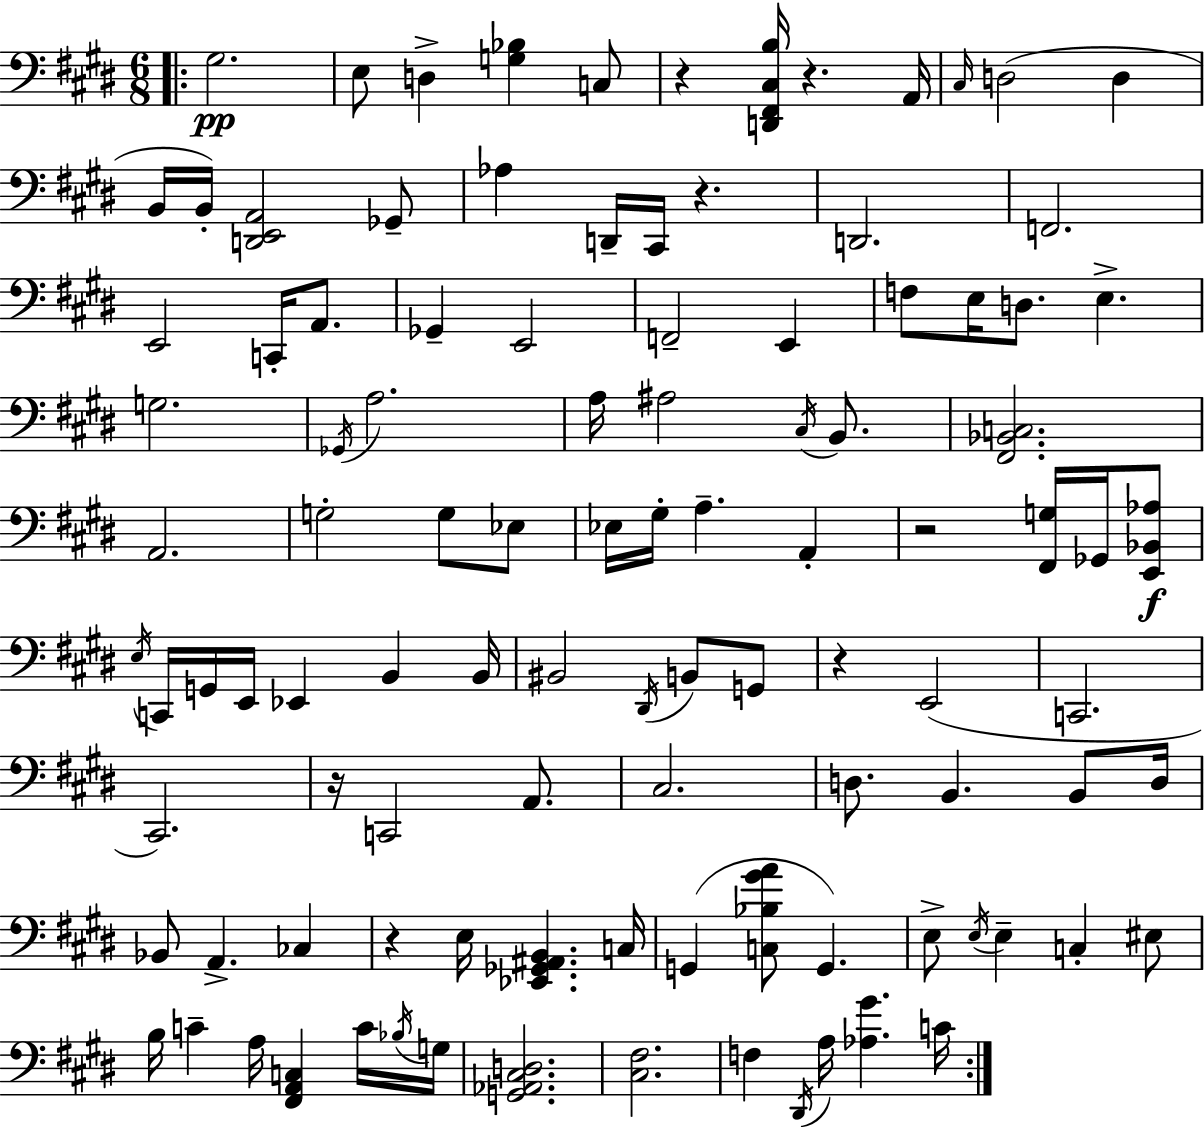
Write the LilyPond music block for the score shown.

{
  \clef bass
  \numericTimeSignature
  \time 6/8
  \key e \major
  \repeat volta 2 { \bar ".|:" gis2.\pp | e8 d4-> <g bes>4 c8 | r4 <d, fis, cis b>16 r4. a,16 | \grace { cis16 } d2( d4 | \break b,16 b,16-.) <d, e, a,>2 ges,8-- | aes4 d,16-- cis,16 r4. | d,2. | f,2. | \break e,2 c,16-. a,8. | ges,4-- e,2 | f,2-- e,4 | f8 e16 d8. e4.-> | \break g2. | \acciaccatura { ges,16 } a2. | a16 ais2 \acciaccatura { cis16 } b,8. | <fis, bes, c>2. | \break a,2. | g2-. g8 ees8 | ees16 gis16-. a4.-- a,4-. | r2 <fis, g>16 ges,16 <e, bes, aes>8\f | \break \acciaccatura { e16 } c,16 g,16 e,16 ees,4 b,4 b,16 | bis,2 \acciaccatura { dis,16 } b,8 g,8 | r4 e,2( | c,2. | \break cis,2.) | r16 c,2 a,8. | cis2. | d8. b,4. b,8 d16 | \break bes,8 a,4.-> ces4 | r4 e16 <ees, ges, ais, b,>4. c16 | g,4( <c bes gis' a'>8 g,4.) | e8-> \acciaccatura { e16 } e4-- c4-. eis8 | \break b16 c'4-- a16 <fis, a, c>4 c'16 \acciaccatura { bes16 } g16 | <g, aes, cis d>2. | <cis fis>2. | f4 \acciaccatura { dis,16 } a16 <aes gis'>4. c'16 | \break }
}